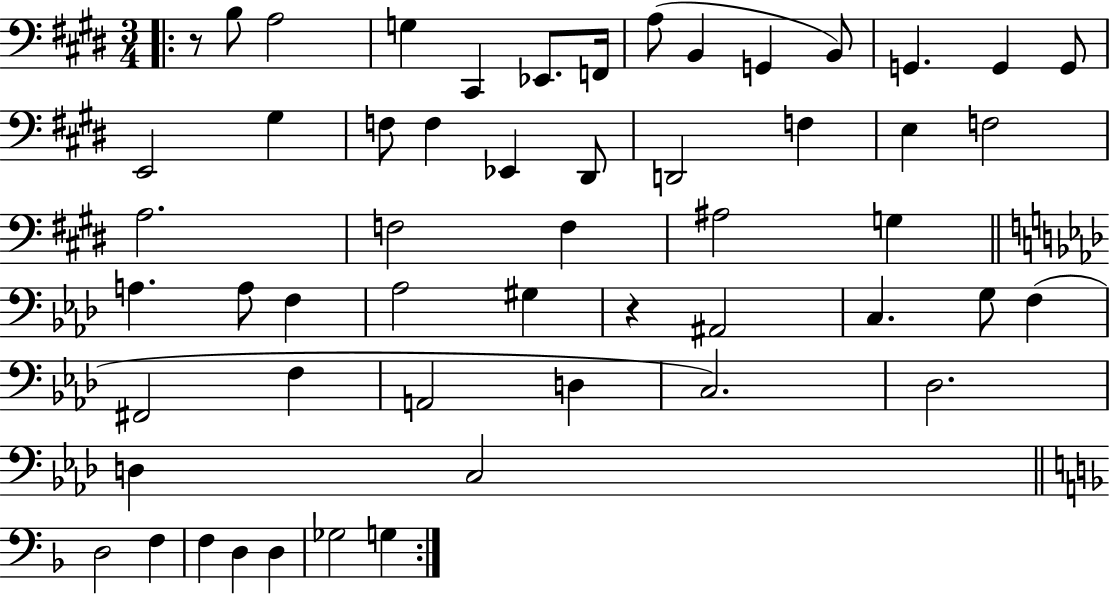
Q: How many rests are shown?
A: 2